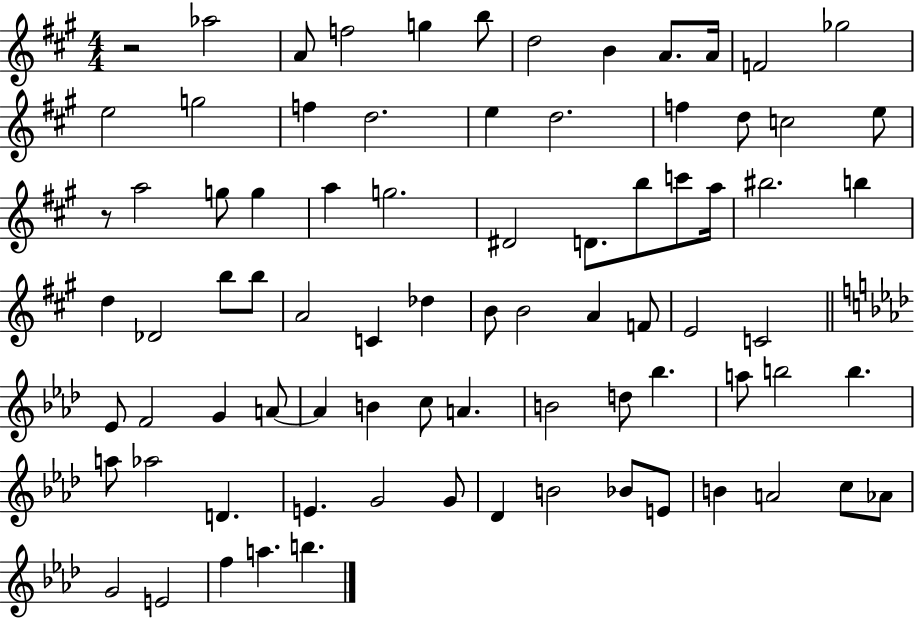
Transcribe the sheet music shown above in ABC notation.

X:1
T:
M:4/4
L:1/8
K:A
z4 _a4 | A =f4 =g2 b | d4 B2 A3/2 A/2 | =F4 _g4 |
e4 =g4 | =f2 d6 | e2 d6 | =f2 d =c4 e |
z a4 =g =g2 | a2 =g6 | ^D4 =D3/2 b =c' a/2 | ^b6 =b2 |
d2 _D4 b b | A4 =C2 _d2 | B B4 A2 =F | E4 =C4 ||
K:Ab
E F4 G2 =A- | =A2 =B2 c =A3 | =B4 =d _b3 | =a =b4 =b3 |
=a _a4 =D3 | =E3 G4 G | D2 =B4 _B =E | =B2 =A4 c _A |
G4 =E4 | f2 =a3 =b3 |]